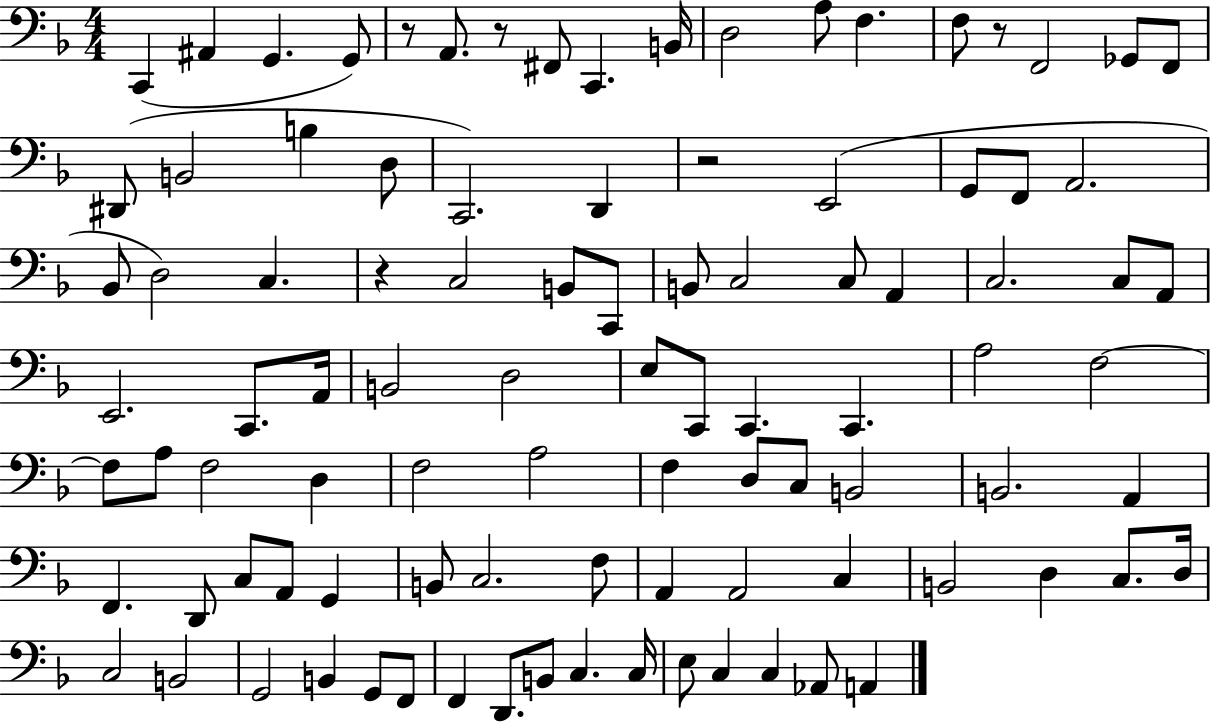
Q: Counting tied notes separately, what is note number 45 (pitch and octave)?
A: C2